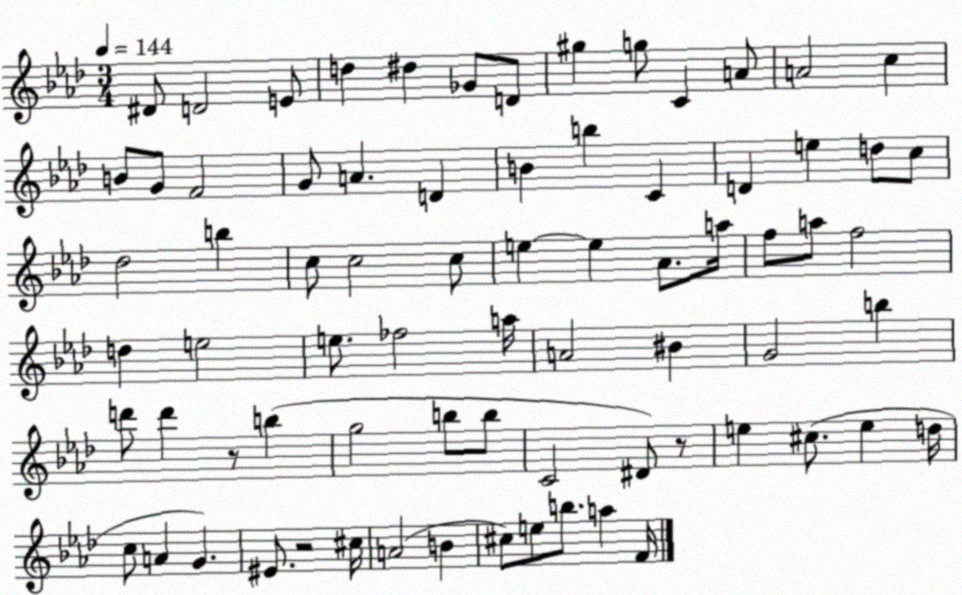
X:1
T:
M:3/4
L:1/8
Q:1/4=144
K:Ab
^D =D4 =E | =d2 ^d2 _G =D | ^g2 =g C2 =A | =A4 c2 |
=B G F4 | G =A3 =D2 | =B2 =b2 C2 | =D2 =e2 =d c |
d4 =b2 | c c4 c | =e2- =e2 A3/2 =a/2 | f =a f4 |
=d2 =e4 | =e3/2 _f4 =a/2 | =A4 ^B2 | G4 =b2 |
=d' =d'2 z (=b2 | g4 =b =b | C4 ^D) z | =e2 (^c3/2 =e2 =d/2 |
c =A2 G3) | ^E3/2 z4 ^c/2 | (=A4 =B2 | ^c) =e =b3/2 =a2 F/2 |]